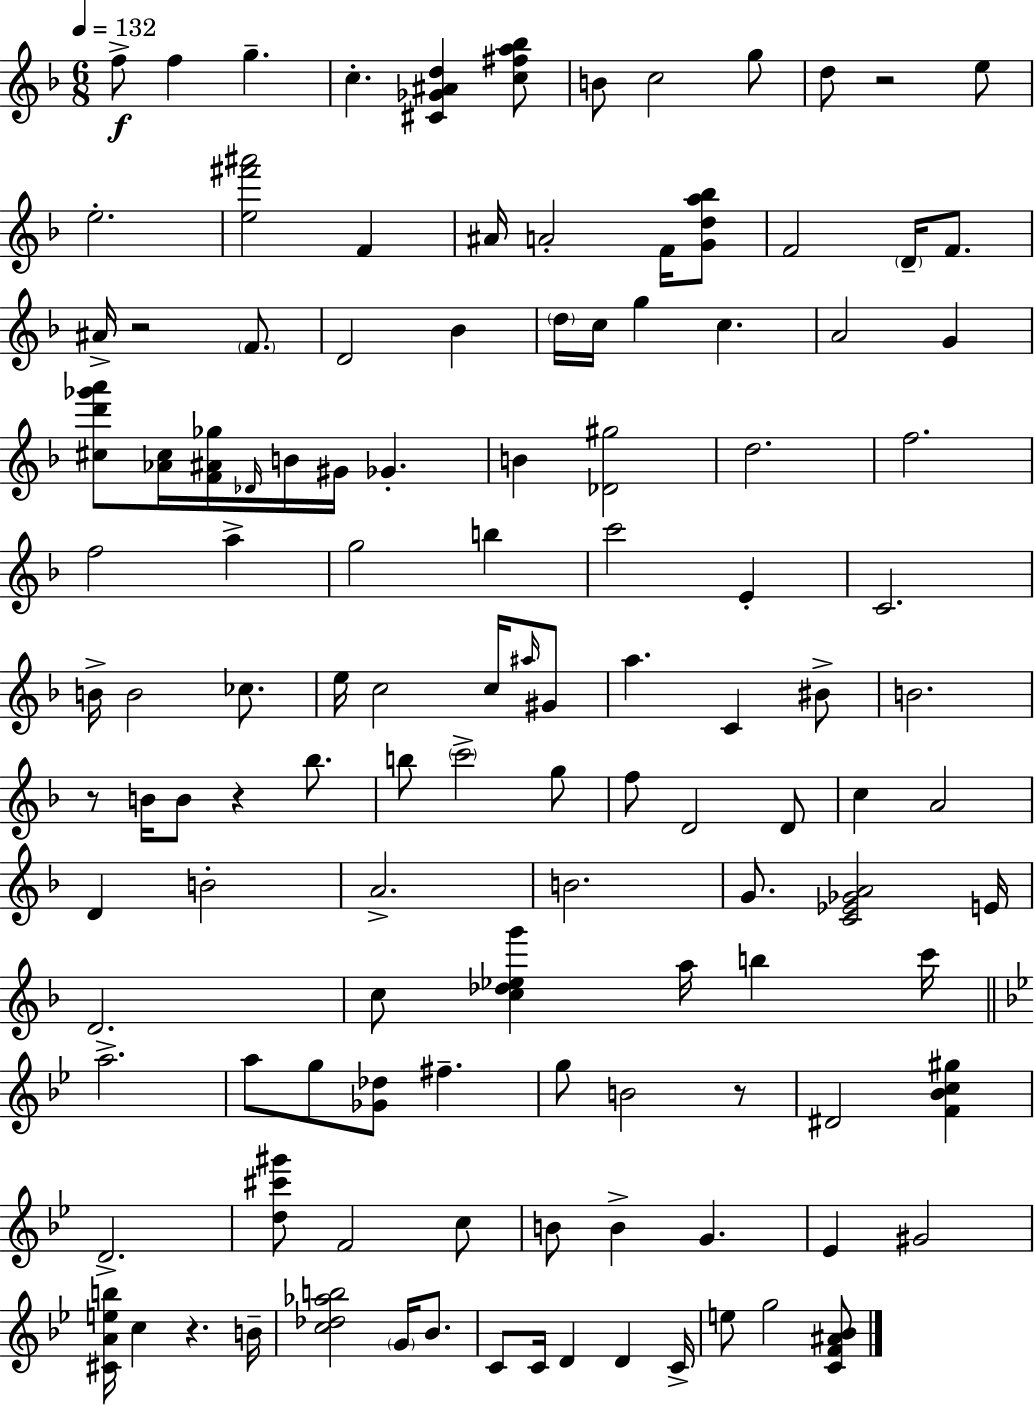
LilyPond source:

{
  \clef treble
  \numericTimeSignature
  \time 6/8
  \key f \major
  \tempo 4 = 132
  f''8->\f f''4 g''4.-- | c''4.-. <cis' ges' ais' d''>4 <c'' fis'' a'' bes''>8 | b'8 c''2 g''8 | d''8 r2 e''8 | \break e''2.-. | <e'' fis''' ais'''>2 f'4 | ais'16 a'2-. f'16 <g' d'' a'' bes''>8 | f'2 \parenthesize d'16-- f'8. | \break ais'16-> r2 \parenthesize f'8. | d'2 bes'4 | \parenthesize d''16 c''16 g''4 c''4. | a'2 g'4 | \break <cis'' d''' ges''' a'''>8 <aes' cis''>16 <f' ais' ges''>16 \grace { des'16 } b'16 gis'16 ges'4.-. | b'4 <des' gis''>2 | d''2. | f''2. | \break f''2 a''4-> | g''2 b''4 | c'''2 e'4-. | c'2. | \break b'16-> b'2 ces''8. | e''16 c''2 c''16 \grace { ais''16 } gis'8 | a''4. c'4 bis'8-> | b'2. | \break r8 b'16 b'8 r4 bes''8. | b''8 \parenthesize c'''2-> g''8 | f''8 d'2 d'8 | c''4 a'2 | \break d'4 b'2-. | a'2.-> | b'2. | g'8. <c' ees' ges' a'>2 e'16 | \break d'2. | c''8 <c'' des'' ees'' g'''>4 a''16 b''4 c'''16 | \bar "||" \break \key bes \major a''2.-> | a''8 g''8 <ges' des''>8 fis''4.-- | g''8 b'2 r8 | dis'2 <f' bes' c'' gis''>4 | \break d'2.-> | <d'' cis''' gis'''>8 f'2 c''8 | b'8 b'4-> g'4. | ees'4 gis'2 | \break <cis' a' e'' b''>16 c''4 r4. b'16-- | <c'' des'' aes'' b''>2 \parenthesize g'16 bes'8. | c'8 c'16 d'4 d'4 c'16-> | e''8 g''2 <c' f' ais' bes'>8 | \break \bar "|."
}